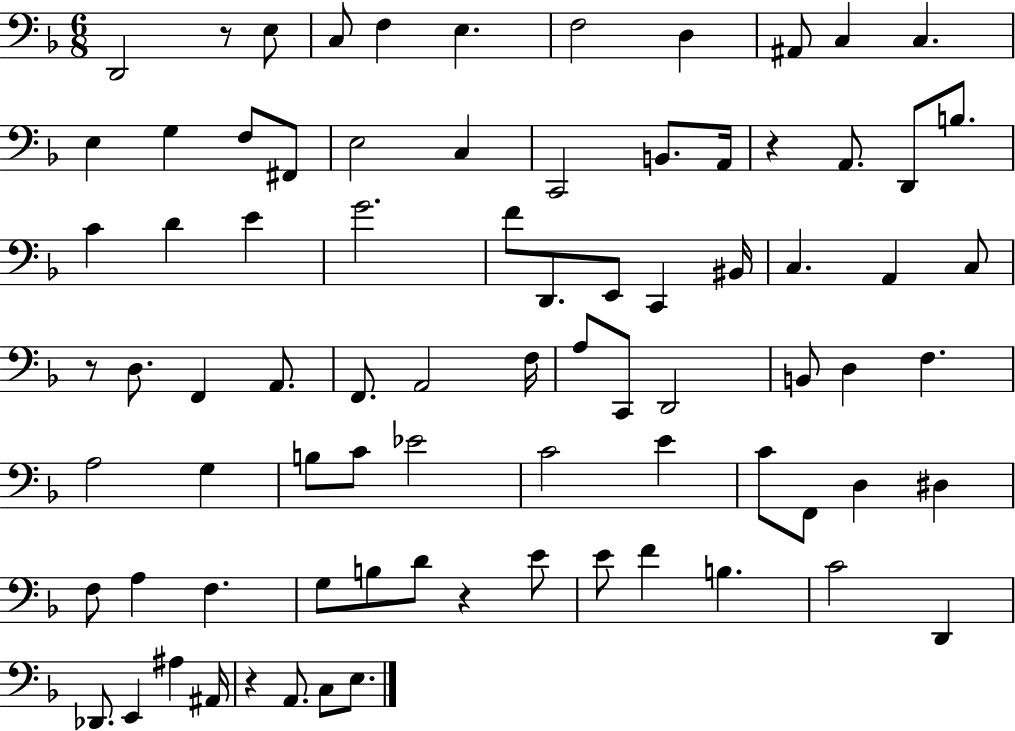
X:1
T:
M:6/8
L:1/8
K:F clef=bass
D,,4 z E, | C, F,2 E,3 | F,4 D,2 | ^A,, C,2 C,3 |
E,2 G,2 F, ^F,, | E,4 C,2 | C,,4 =B,,3/2 A,,/2 | z2 A,,3/2 D,, =B,3/2 |
C2 D2 E2 | G6 | F D,,3/2 E,, C,,2 ^B,,/2 | C,3 A,,2 C, |
z D,3/2 F,,2 A,,3/2 | F,,3/2 A,,4 F,/2 | A, C,, D,,4 | =B,, D,2 F,3 |
A,4 G,2 | =B, C _E4 | C4 E2 | C F,, D,2 ^D,2 |
F, A,2 F,3 | G, =B, D z2 E | E F2 =B,3 | C4 D,,2 |
_D,,3/2 E,,2 ^A,2 ^A,,/2 | z2 A,,3/2 C, E,3/2 |]